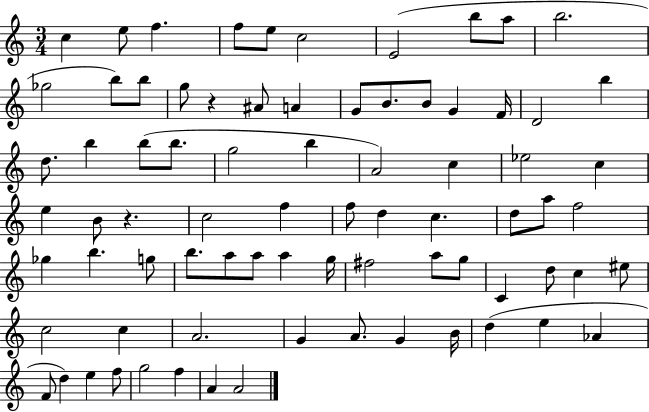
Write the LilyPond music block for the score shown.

{
  \clef treble
  \numericTimeSignature
  \time 3/4
  \key c \major
  c''4 e''8 f''4. | f''8 e''8 c''2 | e'2( b''8 a''8 | b''2. | \break ges''2 b''8) b''8 | g''8 r4 ais'8 a'4 | g'8 b'8. b'8 g'4 f'16 | d'2 b''4 | \break d''8. b''4 b''8( b''8. | g''2 b''4 | a'2) c''4 | ees''2 c''4 | \break e''4 b'8 r4. | c''2 f''4 | f''8 d''4 c''4. | d''8 a''8 f''2 | \break ges''4 b''4. g''8 | b''8. a''8 a''8 a''4 g''16 | fis''2 a''8 g''8 | c'4 d''8 c''4 eis''8 | \break c''2 c''4 | a'2. | g'4 a'8. g'4 b'16 | d''4( e''4 aes'4 | \break f'8 d''4) e''4 f''8 | g''2 f''4 | a'4 a'2 | \bar "|."
}